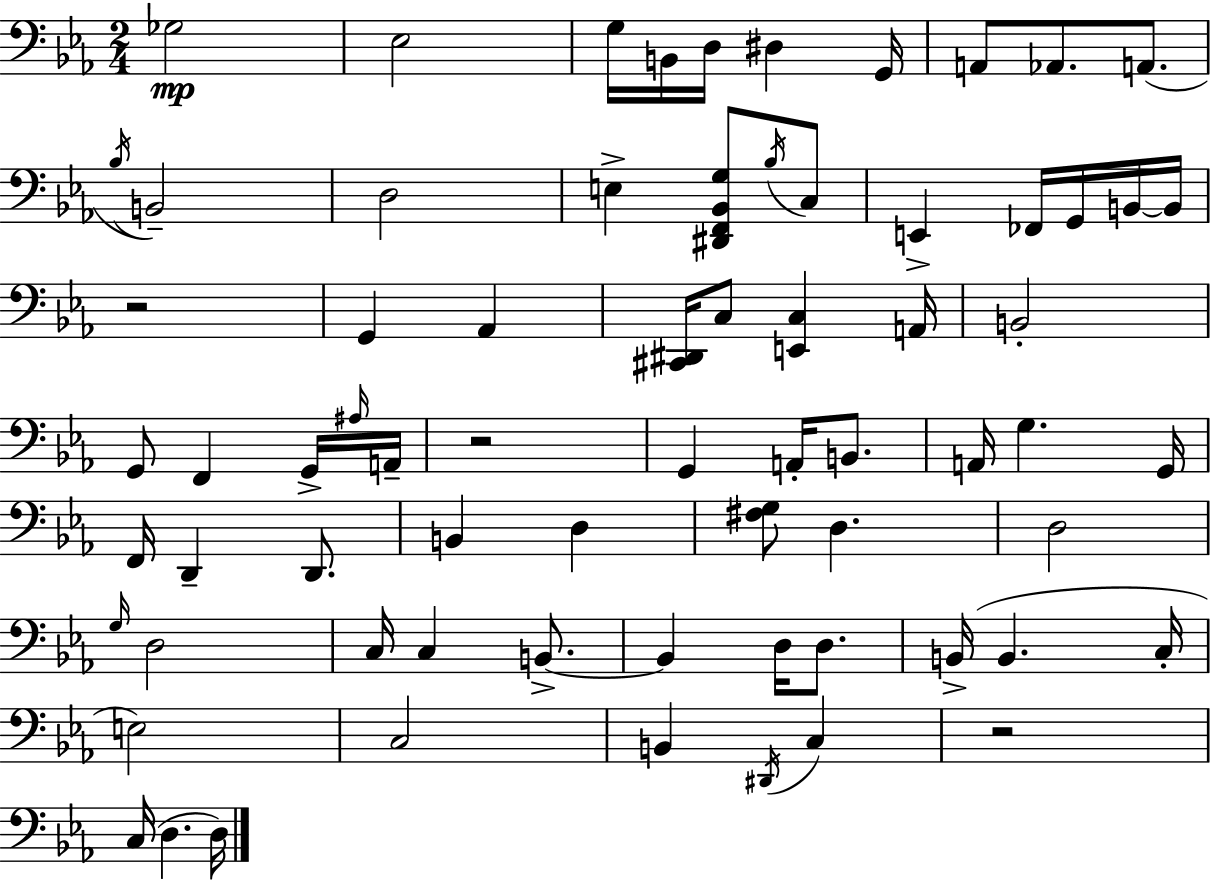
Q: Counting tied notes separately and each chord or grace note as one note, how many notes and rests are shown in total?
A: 70